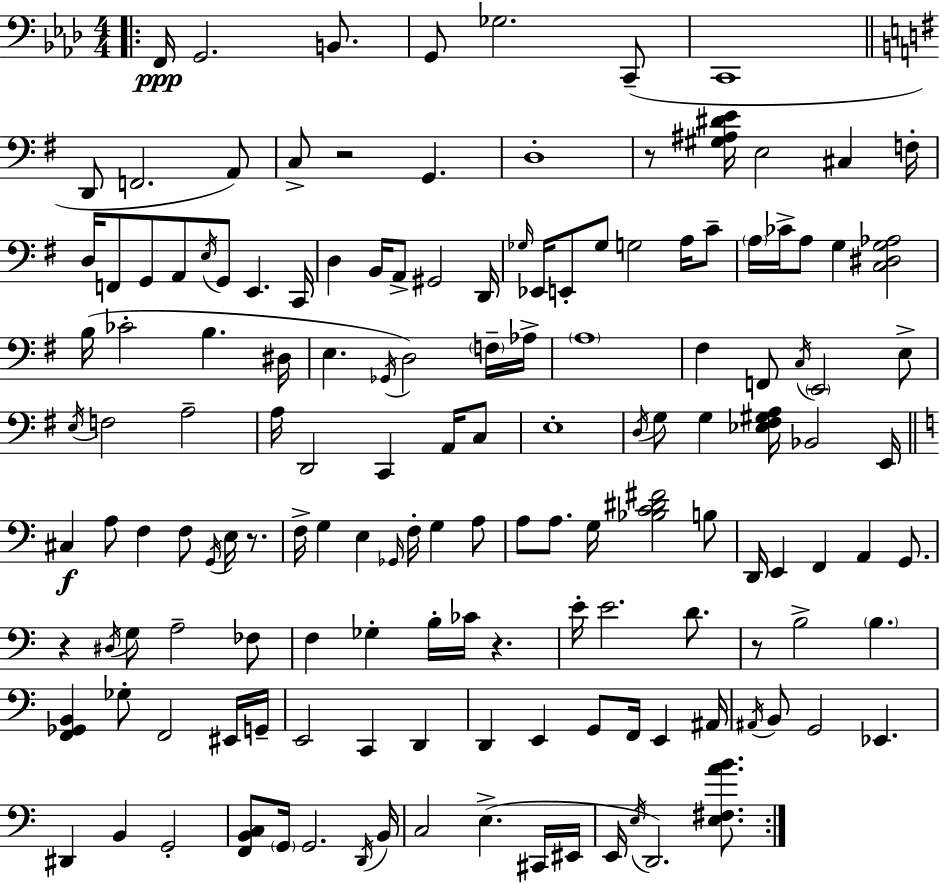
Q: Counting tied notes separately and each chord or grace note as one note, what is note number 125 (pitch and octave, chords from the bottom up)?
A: G2